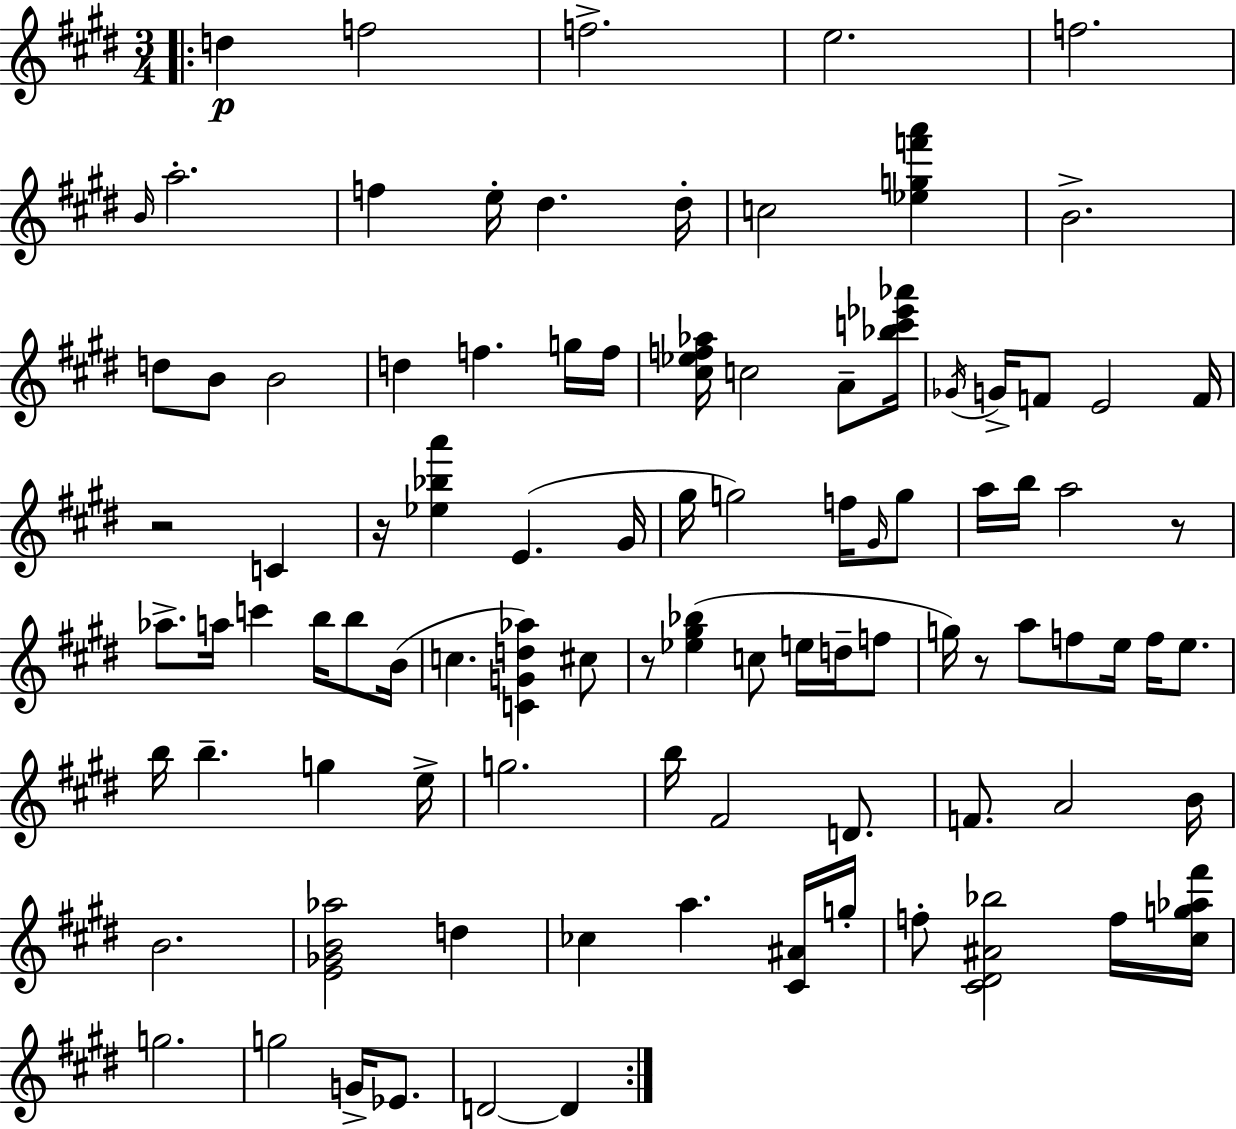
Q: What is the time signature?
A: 3/4